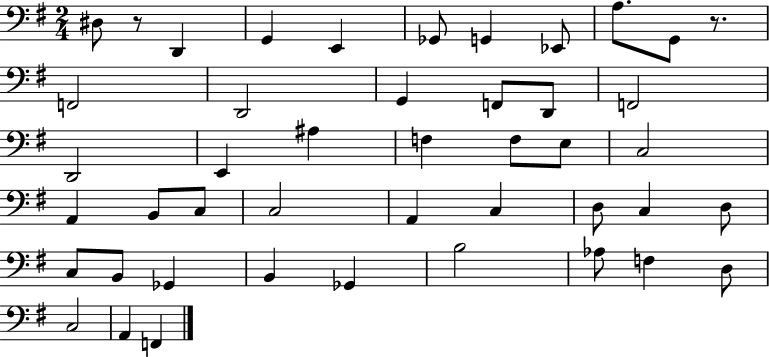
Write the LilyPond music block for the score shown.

{
  \clef bass
  \numericTimeSignature
  \time 2/4
  \key g \major
  dis8 r8 d,4 | g,4 e,4 | ges,8 g,4 ees,8 | a8. g,8 r8. | \break f,2 | d,2 | g,4 f,8 d,8 | f,2 | \break d,2 | e,4 ais4 | f4 f8 e8 | c2 | \break a,4 b,8 c8 | c2 | a,4 c4 | d8 c4 d8 | \break c8 b,8 ges,4 | b,4 ges,4 | b2 | aes8 f4 d8 | \break c2 | a,4 f,4 | \bar "|."
}